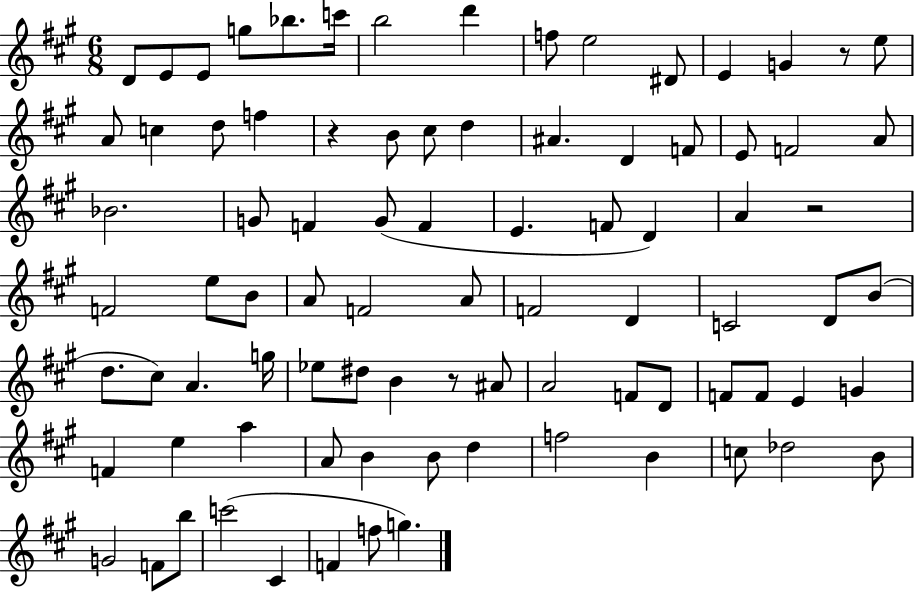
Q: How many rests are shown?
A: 4